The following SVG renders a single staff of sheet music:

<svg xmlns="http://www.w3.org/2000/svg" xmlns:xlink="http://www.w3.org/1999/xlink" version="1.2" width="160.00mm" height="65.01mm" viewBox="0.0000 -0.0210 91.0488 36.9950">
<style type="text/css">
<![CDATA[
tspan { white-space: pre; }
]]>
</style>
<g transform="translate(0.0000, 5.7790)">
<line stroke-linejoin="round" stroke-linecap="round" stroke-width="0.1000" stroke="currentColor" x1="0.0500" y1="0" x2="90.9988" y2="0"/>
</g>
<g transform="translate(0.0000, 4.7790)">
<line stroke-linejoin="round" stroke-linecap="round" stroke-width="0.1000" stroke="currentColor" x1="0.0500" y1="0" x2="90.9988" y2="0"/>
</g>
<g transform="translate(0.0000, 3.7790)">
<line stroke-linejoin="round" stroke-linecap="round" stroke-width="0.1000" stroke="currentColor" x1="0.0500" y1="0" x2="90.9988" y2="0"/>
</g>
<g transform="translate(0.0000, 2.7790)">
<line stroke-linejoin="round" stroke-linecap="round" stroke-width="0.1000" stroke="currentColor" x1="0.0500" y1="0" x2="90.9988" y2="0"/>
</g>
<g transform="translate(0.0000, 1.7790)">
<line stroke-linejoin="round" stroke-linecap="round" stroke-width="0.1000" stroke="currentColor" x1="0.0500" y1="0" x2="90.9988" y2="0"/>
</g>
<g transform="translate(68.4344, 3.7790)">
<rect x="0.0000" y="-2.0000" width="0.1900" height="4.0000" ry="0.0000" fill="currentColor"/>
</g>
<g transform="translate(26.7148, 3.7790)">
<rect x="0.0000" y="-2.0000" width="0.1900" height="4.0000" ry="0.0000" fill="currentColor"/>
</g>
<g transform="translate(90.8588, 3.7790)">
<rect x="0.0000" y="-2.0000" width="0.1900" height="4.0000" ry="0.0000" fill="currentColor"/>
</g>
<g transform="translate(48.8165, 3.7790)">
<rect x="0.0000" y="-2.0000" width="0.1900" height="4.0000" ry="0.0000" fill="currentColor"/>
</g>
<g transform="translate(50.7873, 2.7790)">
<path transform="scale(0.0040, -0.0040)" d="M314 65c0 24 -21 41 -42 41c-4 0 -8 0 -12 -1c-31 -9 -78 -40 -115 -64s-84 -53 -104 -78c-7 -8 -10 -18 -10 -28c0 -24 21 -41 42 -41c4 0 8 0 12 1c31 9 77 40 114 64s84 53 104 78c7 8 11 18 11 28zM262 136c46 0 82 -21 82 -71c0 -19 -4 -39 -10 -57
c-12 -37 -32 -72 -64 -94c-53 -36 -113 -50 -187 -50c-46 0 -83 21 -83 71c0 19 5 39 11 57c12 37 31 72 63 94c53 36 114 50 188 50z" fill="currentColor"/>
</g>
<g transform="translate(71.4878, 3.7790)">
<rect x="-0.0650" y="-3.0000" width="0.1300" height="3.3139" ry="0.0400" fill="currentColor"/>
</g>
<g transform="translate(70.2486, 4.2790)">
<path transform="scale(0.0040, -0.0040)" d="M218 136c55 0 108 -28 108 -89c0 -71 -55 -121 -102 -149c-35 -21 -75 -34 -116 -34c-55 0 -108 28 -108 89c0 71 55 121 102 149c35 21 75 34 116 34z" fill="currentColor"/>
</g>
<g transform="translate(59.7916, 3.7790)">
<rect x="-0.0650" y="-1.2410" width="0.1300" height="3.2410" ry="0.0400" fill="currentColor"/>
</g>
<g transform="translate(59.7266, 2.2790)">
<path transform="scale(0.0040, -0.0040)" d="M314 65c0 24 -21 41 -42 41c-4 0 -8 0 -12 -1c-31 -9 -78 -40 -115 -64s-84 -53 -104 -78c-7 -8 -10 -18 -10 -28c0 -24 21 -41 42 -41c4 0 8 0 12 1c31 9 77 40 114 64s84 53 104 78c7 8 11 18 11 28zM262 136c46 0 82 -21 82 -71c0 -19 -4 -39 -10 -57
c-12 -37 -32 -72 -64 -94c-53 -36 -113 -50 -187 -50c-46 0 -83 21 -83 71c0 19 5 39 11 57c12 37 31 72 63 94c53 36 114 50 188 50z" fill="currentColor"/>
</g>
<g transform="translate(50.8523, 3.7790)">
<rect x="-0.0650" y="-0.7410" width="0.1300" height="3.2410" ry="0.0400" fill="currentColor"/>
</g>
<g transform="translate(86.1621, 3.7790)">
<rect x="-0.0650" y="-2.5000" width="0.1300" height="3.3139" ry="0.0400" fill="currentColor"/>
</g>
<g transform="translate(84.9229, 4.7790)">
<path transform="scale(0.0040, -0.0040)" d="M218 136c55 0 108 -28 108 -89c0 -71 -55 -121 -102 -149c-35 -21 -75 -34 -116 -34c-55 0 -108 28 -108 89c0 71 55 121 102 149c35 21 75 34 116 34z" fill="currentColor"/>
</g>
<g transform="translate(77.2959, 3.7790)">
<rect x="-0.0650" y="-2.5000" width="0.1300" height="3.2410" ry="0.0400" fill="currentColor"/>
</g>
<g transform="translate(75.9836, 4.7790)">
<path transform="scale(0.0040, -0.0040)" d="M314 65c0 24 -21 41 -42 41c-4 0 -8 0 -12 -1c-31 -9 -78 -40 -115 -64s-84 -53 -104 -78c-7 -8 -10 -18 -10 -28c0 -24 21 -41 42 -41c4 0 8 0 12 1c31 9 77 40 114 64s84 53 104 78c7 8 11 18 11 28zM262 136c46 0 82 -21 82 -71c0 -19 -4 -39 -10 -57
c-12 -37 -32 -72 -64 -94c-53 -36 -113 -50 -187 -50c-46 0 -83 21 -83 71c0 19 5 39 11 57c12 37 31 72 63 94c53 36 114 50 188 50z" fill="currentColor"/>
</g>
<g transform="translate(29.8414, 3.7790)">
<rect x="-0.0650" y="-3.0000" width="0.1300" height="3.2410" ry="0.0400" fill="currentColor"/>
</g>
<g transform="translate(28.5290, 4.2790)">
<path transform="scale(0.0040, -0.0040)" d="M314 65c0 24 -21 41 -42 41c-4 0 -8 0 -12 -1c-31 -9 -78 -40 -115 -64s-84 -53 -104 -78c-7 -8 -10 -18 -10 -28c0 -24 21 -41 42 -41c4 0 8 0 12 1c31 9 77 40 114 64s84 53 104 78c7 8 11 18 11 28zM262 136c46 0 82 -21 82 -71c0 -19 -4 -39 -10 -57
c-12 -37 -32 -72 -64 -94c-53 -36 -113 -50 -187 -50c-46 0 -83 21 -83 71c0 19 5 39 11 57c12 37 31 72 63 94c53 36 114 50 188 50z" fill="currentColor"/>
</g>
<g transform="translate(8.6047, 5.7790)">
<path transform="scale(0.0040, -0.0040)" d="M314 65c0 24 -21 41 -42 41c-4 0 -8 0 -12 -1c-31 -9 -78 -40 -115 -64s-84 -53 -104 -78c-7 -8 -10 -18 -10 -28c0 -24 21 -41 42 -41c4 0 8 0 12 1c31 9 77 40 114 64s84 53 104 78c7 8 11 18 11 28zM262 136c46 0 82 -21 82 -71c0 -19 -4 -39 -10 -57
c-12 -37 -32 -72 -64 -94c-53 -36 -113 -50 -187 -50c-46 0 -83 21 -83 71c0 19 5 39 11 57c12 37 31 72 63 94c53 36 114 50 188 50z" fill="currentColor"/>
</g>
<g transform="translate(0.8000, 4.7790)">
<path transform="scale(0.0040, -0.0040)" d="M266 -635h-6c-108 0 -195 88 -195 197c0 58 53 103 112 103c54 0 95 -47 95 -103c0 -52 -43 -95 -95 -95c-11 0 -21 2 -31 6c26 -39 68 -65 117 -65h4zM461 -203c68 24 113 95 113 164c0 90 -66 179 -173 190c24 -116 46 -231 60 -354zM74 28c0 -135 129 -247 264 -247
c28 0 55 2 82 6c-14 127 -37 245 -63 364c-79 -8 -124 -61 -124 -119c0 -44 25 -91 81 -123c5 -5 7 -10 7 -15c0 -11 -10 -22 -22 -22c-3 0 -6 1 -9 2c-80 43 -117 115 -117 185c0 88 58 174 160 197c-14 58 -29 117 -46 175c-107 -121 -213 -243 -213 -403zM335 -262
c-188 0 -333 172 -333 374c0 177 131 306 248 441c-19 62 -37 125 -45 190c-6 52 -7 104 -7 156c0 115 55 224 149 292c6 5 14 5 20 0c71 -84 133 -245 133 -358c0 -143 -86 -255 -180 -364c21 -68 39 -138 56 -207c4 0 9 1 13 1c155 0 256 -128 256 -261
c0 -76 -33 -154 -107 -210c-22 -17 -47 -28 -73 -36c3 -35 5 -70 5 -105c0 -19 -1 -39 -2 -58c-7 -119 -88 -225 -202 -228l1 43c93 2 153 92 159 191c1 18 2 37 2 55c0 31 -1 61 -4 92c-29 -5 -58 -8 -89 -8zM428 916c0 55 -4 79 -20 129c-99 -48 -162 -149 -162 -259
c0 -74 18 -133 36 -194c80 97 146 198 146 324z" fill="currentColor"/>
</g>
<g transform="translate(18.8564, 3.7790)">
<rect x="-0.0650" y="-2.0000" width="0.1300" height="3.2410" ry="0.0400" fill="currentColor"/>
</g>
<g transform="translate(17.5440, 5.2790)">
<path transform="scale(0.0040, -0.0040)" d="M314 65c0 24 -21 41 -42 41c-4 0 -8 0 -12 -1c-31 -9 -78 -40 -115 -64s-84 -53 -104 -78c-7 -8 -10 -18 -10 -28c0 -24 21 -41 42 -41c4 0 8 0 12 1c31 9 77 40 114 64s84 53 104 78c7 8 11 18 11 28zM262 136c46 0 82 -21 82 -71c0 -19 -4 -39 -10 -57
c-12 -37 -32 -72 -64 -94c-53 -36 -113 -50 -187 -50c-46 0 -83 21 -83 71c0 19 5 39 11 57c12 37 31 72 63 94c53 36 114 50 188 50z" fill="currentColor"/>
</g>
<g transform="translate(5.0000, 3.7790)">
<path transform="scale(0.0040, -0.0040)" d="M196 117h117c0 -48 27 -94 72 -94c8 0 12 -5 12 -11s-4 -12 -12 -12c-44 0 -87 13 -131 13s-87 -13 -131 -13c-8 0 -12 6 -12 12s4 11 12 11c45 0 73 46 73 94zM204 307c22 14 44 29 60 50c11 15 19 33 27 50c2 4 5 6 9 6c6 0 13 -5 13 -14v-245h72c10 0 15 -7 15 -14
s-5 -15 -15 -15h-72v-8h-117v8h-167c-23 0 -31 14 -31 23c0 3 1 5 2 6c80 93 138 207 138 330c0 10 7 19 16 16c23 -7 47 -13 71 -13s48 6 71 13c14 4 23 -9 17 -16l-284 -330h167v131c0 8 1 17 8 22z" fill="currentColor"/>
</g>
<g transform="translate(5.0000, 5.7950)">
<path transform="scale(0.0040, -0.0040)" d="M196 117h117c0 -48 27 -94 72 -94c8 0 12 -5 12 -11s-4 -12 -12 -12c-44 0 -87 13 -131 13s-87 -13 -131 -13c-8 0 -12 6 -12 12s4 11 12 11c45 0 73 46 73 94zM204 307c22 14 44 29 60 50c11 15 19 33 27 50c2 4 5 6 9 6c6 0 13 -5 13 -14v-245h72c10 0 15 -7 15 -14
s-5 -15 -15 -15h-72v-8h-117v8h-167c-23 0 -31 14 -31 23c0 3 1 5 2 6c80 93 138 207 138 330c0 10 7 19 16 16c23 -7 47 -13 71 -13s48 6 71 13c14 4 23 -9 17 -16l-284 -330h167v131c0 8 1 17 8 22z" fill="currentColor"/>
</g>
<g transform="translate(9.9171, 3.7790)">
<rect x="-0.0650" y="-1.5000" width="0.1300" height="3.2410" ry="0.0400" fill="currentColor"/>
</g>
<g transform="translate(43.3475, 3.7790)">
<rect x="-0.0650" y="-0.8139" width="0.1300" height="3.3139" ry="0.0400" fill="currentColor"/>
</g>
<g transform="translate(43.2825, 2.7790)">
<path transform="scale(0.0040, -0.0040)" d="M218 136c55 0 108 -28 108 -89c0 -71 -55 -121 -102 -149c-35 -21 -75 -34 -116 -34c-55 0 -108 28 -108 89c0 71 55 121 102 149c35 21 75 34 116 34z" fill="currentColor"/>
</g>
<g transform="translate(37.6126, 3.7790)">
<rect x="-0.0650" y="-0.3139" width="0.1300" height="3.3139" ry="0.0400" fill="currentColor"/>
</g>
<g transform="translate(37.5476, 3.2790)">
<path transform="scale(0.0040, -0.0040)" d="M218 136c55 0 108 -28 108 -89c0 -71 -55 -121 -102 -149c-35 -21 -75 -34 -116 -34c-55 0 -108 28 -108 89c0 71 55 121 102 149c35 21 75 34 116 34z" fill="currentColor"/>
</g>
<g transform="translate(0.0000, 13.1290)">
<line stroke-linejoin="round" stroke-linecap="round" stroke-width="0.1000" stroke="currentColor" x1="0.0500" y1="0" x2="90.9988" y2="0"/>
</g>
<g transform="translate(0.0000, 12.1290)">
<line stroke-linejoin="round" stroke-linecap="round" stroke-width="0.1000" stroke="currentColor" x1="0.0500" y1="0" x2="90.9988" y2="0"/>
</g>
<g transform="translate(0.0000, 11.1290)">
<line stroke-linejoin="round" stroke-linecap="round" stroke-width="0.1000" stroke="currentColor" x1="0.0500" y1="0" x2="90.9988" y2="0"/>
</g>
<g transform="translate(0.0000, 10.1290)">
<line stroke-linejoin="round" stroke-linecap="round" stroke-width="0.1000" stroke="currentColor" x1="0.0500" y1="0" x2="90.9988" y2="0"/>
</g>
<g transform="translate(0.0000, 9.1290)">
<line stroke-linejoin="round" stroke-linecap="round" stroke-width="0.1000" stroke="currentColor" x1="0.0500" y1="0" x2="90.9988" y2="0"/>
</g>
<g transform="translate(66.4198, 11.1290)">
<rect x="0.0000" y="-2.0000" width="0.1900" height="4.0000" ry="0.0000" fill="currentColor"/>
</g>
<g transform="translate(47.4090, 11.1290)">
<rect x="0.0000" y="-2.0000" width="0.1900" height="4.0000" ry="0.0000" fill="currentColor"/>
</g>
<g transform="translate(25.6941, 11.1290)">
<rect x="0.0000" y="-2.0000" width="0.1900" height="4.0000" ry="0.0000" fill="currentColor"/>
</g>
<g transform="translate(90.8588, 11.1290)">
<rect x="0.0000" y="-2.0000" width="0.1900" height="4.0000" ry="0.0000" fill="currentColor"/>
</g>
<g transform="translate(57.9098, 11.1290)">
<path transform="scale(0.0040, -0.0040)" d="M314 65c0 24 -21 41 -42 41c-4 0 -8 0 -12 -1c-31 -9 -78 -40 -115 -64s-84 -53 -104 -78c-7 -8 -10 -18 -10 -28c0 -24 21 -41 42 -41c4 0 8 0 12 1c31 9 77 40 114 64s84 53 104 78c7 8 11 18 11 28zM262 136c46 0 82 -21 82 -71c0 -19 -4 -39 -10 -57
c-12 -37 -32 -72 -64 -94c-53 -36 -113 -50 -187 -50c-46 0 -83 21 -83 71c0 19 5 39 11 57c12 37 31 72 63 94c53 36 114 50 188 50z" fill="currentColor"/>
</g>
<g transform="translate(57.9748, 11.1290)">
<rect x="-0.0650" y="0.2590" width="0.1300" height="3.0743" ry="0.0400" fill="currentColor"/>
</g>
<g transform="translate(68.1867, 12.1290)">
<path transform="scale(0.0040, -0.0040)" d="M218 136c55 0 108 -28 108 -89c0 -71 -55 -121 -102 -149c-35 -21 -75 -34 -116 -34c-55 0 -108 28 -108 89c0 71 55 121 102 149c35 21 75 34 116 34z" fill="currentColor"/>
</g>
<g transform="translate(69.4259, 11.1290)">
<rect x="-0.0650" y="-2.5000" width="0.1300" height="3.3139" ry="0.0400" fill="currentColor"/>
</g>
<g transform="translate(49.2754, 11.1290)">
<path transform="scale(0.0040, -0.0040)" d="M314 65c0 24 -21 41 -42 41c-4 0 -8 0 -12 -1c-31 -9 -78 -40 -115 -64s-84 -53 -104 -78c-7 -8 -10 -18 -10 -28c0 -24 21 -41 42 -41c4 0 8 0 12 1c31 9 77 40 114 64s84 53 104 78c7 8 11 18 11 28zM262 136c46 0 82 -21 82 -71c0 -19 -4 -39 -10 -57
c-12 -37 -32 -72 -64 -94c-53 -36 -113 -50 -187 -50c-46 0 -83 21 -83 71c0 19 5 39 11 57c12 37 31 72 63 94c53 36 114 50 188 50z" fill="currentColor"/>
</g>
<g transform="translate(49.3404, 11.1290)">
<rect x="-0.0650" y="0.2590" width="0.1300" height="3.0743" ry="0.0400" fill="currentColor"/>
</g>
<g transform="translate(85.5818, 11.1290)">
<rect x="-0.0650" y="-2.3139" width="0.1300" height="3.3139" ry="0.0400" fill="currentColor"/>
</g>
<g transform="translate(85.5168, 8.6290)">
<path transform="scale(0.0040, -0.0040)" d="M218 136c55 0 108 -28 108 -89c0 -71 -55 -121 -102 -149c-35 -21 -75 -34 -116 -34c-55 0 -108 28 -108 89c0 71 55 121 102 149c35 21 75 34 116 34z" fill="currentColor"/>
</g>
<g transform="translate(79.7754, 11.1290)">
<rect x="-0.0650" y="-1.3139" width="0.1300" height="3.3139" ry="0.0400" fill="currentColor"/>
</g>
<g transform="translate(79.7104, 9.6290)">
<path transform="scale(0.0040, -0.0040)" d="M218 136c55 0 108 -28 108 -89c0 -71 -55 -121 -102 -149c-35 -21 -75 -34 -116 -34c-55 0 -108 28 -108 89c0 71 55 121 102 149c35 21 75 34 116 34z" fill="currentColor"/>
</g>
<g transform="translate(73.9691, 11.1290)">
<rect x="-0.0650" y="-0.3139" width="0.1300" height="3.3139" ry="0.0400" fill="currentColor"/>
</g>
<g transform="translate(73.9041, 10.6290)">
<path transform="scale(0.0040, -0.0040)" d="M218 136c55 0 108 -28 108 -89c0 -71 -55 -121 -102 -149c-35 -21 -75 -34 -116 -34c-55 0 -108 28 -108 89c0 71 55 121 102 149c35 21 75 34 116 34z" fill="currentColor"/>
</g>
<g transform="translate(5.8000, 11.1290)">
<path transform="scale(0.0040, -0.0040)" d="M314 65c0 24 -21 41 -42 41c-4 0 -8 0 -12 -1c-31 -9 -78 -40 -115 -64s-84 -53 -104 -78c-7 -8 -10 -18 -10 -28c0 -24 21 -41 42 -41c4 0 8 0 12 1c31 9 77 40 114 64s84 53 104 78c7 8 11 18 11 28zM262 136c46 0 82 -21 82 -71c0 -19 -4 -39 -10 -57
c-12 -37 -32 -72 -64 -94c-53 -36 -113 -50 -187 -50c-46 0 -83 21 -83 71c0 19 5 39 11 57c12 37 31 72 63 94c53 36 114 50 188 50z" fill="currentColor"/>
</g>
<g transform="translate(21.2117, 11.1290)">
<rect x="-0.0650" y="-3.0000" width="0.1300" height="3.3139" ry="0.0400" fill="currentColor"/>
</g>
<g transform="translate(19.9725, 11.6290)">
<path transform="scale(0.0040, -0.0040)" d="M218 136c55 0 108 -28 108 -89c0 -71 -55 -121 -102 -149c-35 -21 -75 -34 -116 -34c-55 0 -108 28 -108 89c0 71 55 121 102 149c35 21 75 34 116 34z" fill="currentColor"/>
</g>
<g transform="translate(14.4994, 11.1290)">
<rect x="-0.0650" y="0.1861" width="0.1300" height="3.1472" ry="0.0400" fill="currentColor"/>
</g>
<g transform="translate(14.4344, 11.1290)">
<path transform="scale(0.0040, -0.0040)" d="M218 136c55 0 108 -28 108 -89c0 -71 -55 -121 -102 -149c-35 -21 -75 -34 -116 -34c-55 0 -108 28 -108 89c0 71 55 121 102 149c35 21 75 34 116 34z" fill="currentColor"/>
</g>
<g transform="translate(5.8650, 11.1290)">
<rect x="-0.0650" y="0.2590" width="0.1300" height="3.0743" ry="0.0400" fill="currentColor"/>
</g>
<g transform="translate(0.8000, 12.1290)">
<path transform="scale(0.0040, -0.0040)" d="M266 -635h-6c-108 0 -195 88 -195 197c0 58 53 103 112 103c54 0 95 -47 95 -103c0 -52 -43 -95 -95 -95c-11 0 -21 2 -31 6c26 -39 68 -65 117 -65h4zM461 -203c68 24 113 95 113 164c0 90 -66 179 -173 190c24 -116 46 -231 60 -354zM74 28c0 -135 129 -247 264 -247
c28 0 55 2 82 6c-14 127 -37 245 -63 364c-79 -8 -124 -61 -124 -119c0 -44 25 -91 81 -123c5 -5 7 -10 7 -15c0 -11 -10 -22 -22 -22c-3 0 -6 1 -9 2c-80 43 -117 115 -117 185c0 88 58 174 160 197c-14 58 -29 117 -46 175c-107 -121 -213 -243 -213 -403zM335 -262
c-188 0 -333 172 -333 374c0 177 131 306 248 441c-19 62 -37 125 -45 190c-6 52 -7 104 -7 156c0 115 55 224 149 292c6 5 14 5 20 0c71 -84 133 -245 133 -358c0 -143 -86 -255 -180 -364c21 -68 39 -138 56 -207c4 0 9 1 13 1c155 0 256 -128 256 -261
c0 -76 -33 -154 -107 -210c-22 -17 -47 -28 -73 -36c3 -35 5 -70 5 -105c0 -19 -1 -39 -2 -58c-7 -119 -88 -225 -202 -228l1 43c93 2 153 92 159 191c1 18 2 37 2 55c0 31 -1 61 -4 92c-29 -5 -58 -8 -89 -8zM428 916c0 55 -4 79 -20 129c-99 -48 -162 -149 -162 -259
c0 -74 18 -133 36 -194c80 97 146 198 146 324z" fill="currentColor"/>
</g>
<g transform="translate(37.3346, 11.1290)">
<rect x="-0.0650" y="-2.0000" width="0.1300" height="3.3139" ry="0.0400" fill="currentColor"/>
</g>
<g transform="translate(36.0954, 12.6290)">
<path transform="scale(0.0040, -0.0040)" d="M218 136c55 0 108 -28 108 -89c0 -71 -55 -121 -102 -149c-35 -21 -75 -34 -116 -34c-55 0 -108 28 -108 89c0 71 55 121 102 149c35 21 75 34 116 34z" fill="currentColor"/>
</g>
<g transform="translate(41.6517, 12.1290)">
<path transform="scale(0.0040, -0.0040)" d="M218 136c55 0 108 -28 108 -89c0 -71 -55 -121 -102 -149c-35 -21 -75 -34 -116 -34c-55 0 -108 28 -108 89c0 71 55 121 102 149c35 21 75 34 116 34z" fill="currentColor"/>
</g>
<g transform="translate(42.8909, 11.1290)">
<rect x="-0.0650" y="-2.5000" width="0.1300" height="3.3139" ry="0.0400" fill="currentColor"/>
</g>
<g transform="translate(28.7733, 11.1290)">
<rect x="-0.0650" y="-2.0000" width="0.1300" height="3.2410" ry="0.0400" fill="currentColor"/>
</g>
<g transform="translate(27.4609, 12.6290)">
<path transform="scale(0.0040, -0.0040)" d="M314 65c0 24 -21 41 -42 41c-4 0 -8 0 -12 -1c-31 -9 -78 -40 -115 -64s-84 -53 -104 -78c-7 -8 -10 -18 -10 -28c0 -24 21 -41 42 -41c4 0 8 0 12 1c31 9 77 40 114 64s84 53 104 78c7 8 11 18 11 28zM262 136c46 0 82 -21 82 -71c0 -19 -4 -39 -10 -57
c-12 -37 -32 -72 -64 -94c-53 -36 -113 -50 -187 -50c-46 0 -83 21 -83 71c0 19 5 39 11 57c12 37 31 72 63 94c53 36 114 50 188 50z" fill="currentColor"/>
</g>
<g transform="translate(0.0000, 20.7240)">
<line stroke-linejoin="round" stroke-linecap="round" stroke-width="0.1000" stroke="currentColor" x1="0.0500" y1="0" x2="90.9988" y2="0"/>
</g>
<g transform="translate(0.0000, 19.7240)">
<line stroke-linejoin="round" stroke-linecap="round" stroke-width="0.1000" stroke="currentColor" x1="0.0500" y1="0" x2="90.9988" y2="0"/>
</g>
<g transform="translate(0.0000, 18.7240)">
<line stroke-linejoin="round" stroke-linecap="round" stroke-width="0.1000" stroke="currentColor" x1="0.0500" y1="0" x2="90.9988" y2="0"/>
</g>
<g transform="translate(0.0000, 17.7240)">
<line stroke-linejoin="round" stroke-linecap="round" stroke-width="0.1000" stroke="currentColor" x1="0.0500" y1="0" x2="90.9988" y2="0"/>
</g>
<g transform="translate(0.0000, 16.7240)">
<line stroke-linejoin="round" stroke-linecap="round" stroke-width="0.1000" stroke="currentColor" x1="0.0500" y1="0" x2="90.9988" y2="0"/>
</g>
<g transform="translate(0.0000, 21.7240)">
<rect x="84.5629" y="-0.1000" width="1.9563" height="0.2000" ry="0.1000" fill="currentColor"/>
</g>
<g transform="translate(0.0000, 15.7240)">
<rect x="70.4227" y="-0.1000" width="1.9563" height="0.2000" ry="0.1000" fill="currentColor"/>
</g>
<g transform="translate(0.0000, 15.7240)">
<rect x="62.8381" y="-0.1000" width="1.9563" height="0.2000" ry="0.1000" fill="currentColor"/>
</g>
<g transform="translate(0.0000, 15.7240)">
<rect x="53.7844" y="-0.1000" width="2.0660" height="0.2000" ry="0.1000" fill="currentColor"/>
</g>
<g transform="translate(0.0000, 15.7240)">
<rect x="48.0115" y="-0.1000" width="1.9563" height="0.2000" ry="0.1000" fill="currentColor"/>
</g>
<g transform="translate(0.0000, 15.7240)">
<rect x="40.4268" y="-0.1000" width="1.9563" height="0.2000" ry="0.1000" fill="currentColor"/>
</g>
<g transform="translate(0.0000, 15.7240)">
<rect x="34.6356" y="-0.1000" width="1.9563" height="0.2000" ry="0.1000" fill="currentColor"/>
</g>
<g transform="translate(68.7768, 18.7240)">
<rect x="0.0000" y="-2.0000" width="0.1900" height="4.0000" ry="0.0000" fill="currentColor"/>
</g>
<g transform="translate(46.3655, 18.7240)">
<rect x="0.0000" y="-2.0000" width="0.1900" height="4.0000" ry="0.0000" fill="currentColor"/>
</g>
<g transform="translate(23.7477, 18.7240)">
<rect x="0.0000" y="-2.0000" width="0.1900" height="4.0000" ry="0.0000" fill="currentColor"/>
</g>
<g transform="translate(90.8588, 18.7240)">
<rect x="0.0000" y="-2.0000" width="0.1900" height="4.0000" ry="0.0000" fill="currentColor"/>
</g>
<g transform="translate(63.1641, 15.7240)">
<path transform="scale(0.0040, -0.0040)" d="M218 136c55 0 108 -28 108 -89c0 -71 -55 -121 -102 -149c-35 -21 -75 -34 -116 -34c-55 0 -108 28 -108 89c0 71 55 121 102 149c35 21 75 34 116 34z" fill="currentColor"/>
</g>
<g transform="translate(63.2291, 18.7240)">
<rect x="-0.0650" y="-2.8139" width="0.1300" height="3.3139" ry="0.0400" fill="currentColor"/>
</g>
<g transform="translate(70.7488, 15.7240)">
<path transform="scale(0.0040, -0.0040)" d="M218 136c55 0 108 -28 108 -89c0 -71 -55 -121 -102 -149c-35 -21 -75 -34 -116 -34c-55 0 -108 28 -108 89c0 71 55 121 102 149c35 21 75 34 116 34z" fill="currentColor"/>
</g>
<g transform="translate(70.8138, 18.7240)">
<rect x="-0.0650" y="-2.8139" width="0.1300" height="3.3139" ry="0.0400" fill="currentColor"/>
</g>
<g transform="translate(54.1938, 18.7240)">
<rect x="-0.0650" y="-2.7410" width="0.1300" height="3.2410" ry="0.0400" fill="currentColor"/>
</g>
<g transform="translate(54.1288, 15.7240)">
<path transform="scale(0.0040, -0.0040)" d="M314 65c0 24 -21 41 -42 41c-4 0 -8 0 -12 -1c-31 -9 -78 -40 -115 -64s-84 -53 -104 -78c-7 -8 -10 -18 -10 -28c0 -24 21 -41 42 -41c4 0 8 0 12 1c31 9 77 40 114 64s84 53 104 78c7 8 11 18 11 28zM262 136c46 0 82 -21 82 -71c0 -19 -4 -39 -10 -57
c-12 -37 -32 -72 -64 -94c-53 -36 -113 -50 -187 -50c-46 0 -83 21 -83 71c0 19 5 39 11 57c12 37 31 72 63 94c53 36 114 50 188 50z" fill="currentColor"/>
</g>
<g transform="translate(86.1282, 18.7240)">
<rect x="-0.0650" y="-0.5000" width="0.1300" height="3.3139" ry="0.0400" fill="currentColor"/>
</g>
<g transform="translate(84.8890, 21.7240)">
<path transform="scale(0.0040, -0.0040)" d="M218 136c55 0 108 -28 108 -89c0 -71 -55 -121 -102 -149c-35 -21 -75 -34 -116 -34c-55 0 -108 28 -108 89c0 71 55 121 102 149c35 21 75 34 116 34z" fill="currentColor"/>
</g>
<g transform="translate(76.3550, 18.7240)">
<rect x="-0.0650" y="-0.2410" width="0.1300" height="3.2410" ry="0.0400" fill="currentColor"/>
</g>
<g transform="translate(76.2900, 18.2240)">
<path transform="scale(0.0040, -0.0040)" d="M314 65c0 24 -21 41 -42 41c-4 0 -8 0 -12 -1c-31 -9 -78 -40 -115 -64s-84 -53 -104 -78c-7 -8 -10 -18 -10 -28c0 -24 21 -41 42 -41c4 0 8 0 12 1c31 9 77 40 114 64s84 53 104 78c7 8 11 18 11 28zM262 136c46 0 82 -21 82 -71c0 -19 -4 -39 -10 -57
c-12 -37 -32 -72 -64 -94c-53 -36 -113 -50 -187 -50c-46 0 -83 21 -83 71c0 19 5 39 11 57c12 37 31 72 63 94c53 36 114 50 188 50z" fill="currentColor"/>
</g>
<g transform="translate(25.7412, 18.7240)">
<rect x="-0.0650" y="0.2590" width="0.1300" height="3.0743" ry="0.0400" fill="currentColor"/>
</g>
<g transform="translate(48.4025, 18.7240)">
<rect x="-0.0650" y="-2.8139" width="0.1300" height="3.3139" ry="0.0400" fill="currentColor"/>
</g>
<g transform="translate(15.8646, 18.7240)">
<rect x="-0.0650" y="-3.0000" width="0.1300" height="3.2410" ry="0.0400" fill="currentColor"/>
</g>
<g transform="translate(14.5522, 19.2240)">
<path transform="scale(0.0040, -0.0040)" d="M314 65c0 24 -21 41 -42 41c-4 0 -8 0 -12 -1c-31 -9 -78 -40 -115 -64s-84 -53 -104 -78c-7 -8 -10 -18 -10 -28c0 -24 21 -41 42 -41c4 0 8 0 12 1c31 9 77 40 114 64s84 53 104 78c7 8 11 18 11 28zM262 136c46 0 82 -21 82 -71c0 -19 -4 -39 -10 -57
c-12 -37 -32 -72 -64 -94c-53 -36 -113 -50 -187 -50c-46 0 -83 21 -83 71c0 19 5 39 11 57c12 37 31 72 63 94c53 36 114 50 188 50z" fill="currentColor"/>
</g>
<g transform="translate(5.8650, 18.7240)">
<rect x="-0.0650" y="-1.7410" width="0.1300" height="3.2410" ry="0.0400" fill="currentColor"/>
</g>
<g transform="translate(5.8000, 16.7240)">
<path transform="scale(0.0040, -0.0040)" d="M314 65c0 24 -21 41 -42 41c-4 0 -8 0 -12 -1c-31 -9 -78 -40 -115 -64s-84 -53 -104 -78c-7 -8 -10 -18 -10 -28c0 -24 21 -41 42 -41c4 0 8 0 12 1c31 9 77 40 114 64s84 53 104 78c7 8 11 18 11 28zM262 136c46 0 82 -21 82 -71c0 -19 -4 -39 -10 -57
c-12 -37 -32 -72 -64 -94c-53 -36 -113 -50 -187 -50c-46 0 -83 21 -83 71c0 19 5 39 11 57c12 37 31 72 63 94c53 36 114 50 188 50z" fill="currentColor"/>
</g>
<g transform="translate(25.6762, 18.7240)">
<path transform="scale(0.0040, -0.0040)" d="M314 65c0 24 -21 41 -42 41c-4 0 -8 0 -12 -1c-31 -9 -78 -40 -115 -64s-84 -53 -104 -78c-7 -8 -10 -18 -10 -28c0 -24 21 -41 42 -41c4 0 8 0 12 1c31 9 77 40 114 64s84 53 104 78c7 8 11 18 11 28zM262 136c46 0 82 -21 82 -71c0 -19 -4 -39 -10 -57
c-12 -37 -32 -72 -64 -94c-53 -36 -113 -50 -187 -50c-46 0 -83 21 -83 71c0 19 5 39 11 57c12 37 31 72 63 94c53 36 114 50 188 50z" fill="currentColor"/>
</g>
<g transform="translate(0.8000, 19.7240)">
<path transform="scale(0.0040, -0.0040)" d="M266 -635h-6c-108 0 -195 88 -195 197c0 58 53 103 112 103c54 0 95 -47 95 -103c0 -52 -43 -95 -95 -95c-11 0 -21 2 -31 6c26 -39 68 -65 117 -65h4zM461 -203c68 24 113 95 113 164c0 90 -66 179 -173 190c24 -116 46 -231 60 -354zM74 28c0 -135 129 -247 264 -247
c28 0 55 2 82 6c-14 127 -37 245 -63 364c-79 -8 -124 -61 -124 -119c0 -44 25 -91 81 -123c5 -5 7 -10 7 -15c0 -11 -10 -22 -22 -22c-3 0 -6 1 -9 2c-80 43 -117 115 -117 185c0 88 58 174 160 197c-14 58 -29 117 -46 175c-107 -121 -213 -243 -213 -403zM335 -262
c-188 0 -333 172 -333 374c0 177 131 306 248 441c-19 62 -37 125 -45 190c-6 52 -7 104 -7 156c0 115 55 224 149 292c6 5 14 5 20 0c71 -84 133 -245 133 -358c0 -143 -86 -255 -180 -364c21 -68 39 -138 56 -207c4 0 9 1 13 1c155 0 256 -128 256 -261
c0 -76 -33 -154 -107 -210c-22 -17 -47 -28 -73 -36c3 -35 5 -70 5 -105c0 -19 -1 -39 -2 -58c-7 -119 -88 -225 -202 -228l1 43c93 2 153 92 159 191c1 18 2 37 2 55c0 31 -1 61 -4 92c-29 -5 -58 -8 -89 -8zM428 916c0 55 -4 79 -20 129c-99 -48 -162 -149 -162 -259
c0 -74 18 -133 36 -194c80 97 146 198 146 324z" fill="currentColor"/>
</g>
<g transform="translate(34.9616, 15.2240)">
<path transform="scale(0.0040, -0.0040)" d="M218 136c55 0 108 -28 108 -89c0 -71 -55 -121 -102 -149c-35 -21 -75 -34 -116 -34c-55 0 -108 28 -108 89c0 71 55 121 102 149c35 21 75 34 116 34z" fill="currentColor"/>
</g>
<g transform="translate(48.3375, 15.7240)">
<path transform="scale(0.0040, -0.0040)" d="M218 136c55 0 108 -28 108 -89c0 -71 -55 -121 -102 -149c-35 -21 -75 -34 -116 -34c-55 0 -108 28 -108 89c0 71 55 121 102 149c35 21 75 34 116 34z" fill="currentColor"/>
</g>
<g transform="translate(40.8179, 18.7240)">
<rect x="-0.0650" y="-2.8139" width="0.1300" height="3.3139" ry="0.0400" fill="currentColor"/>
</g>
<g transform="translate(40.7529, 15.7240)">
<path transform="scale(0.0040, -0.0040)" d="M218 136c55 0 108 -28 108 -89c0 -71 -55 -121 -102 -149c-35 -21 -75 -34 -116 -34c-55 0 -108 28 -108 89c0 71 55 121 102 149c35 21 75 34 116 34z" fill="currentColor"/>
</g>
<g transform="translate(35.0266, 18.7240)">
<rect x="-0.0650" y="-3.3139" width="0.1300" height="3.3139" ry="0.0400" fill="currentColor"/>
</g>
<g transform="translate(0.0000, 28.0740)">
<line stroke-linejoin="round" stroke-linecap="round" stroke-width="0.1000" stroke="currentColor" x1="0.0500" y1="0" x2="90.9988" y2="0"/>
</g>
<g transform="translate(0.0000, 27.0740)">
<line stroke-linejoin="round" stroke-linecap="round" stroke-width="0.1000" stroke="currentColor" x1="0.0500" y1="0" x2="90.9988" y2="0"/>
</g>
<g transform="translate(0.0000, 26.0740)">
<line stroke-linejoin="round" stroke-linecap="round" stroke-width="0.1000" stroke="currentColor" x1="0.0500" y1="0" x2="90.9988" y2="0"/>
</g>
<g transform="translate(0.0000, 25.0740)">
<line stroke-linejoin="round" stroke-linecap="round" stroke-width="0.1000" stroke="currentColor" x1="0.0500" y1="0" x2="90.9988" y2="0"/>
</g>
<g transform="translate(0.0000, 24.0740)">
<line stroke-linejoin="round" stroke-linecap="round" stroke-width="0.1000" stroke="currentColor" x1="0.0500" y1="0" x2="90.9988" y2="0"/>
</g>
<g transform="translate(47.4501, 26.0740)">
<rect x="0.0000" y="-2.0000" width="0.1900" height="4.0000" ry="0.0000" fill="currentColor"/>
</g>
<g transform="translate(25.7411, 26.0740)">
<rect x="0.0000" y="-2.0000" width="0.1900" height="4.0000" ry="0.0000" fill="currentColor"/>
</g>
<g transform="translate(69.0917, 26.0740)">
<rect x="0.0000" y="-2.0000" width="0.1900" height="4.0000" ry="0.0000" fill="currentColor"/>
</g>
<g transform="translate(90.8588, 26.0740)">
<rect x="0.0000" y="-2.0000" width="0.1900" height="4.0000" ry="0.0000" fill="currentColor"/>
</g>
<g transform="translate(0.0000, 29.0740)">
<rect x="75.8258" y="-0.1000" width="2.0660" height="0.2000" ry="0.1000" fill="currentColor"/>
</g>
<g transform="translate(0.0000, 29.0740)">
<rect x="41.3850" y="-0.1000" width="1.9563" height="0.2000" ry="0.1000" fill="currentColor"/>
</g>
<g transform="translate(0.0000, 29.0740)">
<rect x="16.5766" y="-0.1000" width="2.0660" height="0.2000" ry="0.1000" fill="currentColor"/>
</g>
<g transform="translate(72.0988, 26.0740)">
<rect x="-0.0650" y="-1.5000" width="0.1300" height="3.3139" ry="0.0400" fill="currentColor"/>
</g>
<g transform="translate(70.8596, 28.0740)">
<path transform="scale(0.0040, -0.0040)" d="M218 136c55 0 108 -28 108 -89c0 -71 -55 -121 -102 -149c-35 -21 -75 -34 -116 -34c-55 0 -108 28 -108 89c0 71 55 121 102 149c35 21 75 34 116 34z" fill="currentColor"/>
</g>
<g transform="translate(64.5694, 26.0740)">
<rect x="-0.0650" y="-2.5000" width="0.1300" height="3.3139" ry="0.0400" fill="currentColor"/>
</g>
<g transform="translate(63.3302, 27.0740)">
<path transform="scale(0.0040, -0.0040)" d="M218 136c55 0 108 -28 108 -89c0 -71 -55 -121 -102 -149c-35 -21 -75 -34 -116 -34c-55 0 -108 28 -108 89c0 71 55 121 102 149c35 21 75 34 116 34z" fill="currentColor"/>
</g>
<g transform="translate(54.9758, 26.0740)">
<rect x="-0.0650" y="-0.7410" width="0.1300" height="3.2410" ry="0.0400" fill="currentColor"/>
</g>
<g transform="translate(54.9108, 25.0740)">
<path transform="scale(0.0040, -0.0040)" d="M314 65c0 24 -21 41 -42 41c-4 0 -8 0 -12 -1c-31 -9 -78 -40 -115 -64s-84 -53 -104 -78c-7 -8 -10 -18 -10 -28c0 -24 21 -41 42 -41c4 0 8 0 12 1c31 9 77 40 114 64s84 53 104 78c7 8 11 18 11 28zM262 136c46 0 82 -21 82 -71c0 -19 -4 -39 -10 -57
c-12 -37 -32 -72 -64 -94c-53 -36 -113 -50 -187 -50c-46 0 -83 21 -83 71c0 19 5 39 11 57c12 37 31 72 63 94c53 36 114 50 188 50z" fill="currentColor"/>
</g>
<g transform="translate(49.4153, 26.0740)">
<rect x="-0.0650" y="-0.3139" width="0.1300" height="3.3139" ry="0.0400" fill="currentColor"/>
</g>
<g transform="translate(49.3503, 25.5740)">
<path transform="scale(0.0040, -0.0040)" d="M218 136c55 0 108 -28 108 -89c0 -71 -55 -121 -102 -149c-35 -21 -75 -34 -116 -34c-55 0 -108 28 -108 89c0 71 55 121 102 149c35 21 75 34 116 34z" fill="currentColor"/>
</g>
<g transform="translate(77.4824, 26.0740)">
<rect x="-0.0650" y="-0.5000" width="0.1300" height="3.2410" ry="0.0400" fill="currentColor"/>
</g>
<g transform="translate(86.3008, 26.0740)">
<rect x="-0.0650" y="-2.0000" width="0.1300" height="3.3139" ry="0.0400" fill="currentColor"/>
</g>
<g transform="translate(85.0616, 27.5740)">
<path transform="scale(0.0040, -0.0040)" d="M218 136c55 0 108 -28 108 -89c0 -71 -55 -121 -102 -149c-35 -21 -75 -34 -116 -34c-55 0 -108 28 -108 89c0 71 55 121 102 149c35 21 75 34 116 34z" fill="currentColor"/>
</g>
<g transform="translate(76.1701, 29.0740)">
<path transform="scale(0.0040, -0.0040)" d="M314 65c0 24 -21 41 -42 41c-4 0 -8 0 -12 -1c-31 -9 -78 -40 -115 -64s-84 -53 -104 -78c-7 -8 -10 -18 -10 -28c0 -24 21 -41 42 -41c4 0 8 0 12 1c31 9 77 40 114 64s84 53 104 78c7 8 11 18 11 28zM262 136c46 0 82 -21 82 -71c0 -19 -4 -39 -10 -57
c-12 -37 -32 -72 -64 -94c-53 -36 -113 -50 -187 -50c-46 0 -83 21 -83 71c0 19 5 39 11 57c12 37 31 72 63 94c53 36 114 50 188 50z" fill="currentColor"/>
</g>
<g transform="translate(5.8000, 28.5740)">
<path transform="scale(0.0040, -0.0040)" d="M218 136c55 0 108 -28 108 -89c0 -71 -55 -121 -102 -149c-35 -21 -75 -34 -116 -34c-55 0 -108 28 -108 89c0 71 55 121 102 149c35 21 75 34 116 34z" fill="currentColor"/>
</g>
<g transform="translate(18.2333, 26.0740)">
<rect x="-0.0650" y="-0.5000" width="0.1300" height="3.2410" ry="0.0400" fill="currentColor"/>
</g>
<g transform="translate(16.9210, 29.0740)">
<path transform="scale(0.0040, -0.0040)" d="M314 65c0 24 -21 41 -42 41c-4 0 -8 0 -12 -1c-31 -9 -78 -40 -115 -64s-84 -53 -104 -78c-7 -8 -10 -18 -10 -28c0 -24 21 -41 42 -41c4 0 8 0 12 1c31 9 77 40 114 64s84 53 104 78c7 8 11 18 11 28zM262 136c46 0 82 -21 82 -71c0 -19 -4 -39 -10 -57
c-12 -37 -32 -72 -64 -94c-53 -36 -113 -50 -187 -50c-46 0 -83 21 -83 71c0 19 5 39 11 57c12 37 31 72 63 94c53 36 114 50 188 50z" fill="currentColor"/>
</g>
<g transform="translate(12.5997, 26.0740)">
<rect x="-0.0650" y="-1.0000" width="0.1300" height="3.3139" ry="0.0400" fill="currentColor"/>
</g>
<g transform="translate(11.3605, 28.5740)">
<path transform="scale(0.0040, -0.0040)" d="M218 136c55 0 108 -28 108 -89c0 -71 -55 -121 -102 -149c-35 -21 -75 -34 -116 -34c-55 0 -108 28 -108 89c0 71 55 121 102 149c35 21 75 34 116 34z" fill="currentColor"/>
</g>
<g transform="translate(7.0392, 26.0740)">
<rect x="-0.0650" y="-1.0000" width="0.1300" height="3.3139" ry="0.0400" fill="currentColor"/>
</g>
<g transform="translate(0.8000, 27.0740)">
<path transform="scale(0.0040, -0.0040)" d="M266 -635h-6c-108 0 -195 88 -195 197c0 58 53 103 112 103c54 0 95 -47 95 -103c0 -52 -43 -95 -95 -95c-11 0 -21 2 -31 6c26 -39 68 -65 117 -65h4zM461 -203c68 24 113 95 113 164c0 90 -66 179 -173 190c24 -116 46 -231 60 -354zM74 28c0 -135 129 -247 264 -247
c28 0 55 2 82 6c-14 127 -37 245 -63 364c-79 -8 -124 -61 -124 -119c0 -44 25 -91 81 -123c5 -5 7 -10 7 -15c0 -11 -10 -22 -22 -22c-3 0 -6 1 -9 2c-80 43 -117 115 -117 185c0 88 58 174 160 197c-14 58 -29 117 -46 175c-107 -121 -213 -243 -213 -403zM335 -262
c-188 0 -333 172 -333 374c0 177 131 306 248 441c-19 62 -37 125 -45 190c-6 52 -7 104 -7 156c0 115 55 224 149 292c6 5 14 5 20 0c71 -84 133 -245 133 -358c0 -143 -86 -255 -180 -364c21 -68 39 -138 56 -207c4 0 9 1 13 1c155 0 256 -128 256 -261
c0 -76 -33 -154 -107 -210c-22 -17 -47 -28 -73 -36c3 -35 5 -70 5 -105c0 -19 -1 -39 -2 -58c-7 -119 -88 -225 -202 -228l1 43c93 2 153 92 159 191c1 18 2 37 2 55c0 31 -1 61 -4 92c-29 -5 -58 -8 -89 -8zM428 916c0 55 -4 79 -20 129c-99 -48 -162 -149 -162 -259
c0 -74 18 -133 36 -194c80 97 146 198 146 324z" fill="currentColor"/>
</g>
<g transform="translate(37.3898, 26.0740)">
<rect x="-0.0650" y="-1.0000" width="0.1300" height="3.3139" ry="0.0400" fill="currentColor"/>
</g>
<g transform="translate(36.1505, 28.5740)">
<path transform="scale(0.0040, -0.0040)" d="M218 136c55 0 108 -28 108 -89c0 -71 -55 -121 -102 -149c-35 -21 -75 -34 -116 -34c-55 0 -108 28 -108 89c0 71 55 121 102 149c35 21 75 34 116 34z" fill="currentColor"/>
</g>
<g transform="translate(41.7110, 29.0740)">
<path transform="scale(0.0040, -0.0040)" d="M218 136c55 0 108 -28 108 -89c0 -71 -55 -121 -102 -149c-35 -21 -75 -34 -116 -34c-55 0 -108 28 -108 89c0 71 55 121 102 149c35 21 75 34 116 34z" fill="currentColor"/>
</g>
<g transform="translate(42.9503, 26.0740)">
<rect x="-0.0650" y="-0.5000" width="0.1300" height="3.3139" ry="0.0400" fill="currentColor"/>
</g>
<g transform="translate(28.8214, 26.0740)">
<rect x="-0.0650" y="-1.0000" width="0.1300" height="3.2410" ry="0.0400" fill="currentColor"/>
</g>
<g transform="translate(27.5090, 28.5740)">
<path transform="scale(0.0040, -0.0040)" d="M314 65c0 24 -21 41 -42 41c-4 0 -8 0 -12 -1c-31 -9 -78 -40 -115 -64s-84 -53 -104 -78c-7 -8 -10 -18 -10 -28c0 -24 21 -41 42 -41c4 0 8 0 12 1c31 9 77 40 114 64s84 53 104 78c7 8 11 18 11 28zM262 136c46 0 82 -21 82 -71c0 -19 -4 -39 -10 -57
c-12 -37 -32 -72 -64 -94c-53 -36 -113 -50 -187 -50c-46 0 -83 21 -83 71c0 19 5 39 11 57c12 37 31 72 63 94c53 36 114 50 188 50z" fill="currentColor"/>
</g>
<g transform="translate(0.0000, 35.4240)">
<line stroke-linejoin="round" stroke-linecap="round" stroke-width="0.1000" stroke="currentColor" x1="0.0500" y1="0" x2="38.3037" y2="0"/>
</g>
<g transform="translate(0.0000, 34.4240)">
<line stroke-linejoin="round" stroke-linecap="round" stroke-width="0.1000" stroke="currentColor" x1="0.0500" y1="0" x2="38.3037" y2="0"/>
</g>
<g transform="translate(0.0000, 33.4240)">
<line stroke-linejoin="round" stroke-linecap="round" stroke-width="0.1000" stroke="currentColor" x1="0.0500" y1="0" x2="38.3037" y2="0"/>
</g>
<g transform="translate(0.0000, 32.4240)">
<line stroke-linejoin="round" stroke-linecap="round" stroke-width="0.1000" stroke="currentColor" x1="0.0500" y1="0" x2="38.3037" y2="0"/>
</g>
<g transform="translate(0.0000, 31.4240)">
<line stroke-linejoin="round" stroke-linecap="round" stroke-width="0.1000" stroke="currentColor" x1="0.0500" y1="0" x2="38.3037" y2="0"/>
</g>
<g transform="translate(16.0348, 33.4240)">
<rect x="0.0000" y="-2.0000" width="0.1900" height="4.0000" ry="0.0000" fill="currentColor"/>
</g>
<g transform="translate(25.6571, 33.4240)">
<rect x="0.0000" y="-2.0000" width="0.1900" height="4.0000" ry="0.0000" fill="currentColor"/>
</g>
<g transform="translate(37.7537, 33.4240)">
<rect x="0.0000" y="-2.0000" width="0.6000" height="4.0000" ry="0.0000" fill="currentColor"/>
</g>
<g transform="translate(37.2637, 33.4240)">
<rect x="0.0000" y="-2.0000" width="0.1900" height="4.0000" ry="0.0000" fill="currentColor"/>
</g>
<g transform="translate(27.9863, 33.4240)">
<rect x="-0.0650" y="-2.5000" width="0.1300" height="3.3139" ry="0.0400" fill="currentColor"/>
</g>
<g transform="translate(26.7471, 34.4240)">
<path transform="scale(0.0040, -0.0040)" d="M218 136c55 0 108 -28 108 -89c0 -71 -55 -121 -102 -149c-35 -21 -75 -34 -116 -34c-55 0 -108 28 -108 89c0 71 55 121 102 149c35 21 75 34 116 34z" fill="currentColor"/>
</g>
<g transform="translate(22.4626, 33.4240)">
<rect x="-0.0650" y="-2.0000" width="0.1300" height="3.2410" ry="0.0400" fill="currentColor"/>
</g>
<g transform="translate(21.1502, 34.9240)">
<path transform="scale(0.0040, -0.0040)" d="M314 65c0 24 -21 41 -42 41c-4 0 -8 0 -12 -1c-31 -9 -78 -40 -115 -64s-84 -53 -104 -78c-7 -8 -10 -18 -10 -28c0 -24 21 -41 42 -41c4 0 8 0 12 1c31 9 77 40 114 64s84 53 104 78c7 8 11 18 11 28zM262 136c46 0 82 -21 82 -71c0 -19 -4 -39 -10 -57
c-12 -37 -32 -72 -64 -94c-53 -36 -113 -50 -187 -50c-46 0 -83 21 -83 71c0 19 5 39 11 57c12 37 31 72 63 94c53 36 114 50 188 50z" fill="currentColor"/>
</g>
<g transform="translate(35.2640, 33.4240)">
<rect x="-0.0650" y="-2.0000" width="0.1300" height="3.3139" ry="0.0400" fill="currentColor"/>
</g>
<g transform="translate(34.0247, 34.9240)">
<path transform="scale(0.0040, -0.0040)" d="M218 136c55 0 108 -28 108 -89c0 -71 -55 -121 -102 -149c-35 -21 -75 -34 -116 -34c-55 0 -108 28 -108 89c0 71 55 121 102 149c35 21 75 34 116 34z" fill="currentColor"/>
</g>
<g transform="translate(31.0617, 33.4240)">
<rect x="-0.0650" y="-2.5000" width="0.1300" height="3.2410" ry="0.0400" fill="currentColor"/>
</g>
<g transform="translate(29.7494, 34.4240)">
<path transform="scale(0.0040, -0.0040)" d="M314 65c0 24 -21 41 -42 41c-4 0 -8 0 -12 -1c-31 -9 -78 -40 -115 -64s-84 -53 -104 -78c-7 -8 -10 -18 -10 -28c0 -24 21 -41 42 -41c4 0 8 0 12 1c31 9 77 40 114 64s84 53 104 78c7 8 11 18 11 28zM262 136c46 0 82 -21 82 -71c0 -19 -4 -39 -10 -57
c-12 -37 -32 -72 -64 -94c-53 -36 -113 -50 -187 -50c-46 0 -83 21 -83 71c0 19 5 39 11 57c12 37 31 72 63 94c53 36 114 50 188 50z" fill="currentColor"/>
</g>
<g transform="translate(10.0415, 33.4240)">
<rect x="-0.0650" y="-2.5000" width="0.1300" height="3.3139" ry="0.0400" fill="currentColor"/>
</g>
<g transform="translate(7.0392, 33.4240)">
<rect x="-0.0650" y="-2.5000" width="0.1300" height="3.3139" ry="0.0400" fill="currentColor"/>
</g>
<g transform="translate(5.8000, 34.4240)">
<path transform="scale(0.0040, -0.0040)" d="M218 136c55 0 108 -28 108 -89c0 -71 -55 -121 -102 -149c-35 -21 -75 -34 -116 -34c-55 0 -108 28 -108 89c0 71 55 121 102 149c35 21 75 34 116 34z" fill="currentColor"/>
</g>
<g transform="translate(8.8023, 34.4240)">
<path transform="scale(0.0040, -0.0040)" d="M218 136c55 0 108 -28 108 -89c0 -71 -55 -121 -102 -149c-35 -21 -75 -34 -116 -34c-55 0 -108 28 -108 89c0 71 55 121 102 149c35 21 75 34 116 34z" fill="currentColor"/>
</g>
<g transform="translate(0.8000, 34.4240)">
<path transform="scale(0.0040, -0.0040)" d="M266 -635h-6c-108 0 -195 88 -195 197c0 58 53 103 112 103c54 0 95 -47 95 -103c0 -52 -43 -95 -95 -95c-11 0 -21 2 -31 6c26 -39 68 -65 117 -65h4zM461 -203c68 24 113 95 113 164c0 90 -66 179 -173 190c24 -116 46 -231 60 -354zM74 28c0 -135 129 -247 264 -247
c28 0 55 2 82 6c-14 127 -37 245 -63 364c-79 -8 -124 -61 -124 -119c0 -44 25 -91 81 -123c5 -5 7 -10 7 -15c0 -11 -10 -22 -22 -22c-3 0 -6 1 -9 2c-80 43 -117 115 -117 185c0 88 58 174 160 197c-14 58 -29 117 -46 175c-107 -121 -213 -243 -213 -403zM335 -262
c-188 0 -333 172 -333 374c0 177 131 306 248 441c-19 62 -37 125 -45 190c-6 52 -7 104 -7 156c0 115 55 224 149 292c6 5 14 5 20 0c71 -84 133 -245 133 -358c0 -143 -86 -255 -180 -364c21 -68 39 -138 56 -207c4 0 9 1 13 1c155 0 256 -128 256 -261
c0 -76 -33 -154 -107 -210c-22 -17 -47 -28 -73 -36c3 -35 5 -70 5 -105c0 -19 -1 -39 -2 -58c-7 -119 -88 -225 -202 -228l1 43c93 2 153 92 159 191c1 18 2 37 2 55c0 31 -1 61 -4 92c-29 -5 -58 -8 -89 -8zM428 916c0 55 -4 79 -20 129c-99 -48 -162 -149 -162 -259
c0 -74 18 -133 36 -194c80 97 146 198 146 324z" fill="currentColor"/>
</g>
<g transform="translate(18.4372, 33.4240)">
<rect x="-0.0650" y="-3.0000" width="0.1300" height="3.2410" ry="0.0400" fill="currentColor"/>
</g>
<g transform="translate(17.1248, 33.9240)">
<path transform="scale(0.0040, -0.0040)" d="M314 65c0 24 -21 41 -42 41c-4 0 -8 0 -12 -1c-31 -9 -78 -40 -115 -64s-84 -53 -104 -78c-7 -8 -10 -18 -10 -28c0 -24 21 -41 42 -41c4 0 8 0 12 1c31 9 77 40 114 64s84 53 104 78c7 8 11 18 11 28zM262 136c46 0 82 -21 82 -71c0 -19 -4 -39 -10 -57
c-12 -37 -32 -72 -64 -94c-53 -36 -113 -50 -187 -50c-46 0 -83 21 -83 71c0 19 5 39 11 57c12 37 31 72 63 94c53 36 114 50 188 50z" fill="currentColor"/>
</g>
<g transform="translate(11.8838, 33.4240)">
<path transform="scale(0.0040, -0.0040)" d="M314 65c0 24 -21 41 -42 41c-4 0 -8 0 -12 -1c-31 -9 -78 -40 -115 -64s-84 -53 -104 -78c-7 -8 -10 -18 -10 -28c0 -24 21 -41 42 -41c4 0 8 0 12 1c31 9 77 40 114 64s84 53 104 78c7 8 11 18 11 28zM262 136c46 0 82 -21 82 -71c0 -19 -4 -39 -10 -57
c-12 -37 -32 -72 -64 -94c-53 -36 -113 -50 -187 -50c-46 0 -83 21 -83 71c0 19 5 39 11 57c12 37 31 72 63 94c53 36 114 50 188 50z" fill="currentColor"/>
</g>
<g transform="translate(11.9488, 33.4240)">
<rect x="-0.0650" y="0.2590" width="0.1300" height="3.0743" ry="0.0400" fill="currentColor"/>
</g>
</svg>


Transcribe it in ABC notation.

X:1
T:
M:4/4
L:1/8
K:C
E4 F4 | A4 c2 d2 | d4 e4 | A2 G4 G2 |
B4 B2 A2 | F4 F2 G2 | B4 B4 | G2 c2 e2 g2 |
f4 A4 | B4 b2 a2 | a2 a4 a2 | a2 c4 C2 |
D2 D2 C4 | D4 D2 C2 | c2 d4 G2 | E2 C4 F2 |
G2 G2 B4 | A4 F4 | G2 G4 F2 |]